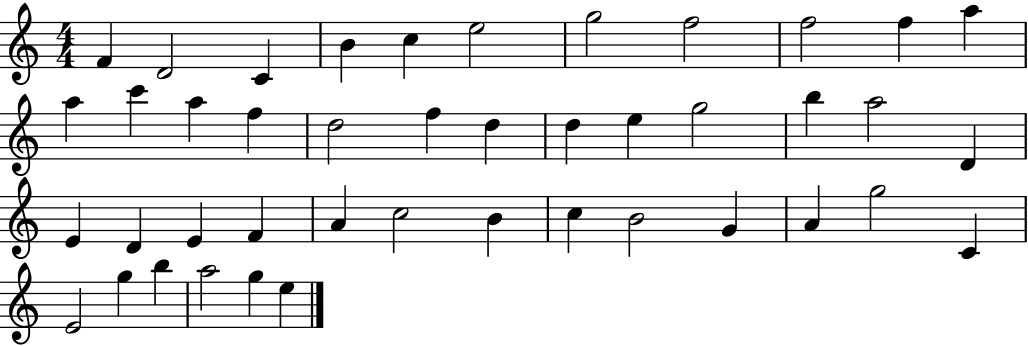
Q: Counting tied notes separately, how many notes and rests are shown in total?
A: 43